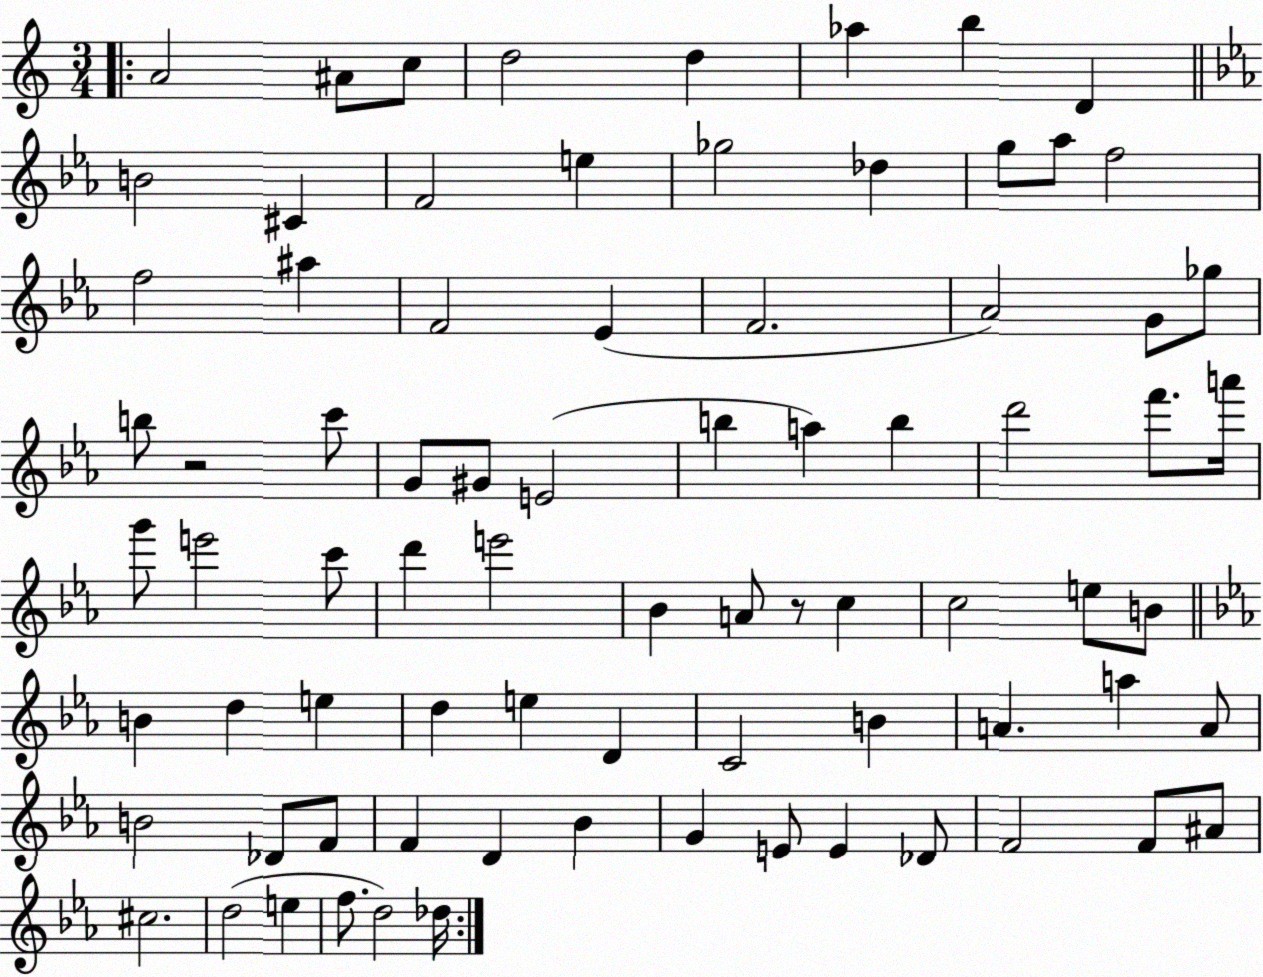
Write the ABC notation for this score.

X:1
T:
M:3/4
L:1/8
K:C
|: A4 ^A c | d4 d2 | _a2 b2 D2 ||
K:Eb
=B4 ^C2 | F4 =e2 | _g4 _d2 | g a f4 |
f4 ^a2 | F4 (E2 | F6 | A4) G _g |
=b z4 c' | G ^G (=E4 | =b2 =a2) =b2 | d'4 f'3/2 =a'/2 |
g' =e'4 c' | d'2 =e'4 | B2 =A z c2 | c4 =e =B ||
K:Cm
=B2 d2 =e2 | d2 =e2 D2 | C4 =B2 | =A3 =a2 =A |
=B4 _D F | F2 D2 B2 | G2 =E =E2 _D | F4 F ^A |
^c6 | (d4 =e2 | f3/2 d4) _d/2 :|